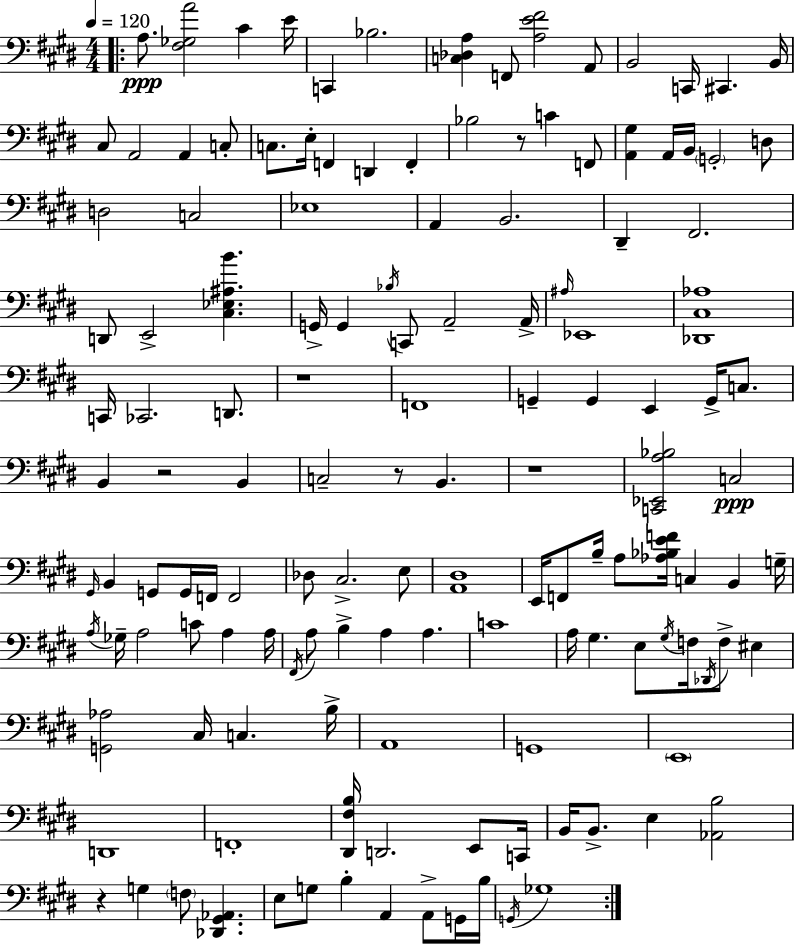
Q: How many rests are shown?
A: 6